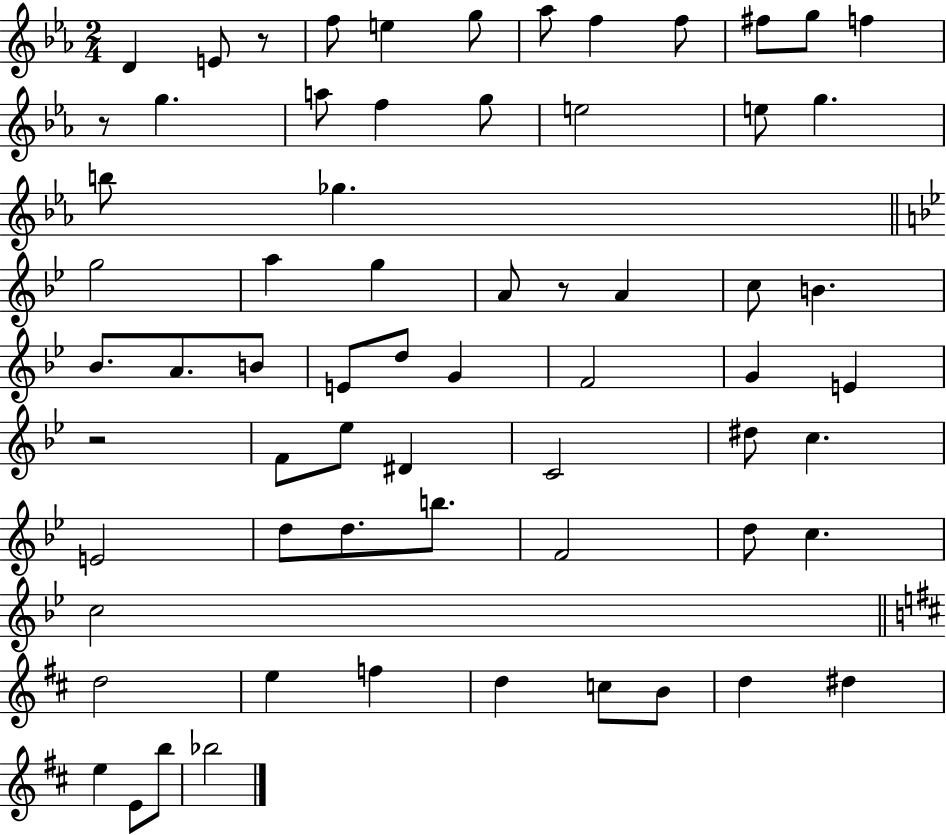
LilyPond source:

{
  \clef treble
  \numericTimeSignature
  \time 2/4
  \key ees \major
  d'4 e'8 r8 | f''8 e''4 g''8 | aes''8 f''4 f''8 | fis''8 g''8 f''4 | \break r8 g''4. | a''8 f''4 g''8 | e''2 | e''8 g''4. | \break b''8 ges''4. | \bar "||" \break \key g \minor g''2 | a''4 g''4 | a'8 r8 a'4 | c''8 b'4. | \break bes'8. a'8. b'8 | e'8 d''8 g'4 | f'2 | g'4 e'4 | \break r2 | f'8 ees''8 dis'4 | c'2 | dis''8 c''4. | \break e'2 | d''8 d''8. b''8. | f'2 | d''8 c''4. | \break c''2 | \bar "||" \break \key d \major d''2 | e''4 f''4 | d''4 c''8 b'8 | d''4 dis''4 | \break e''4 e'8 b''8 | bes''2 | \bar "|."
}